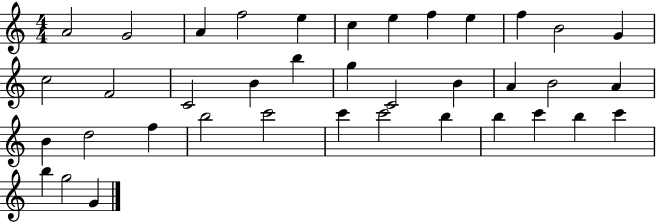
A4/h G4/h A4/q F5/h E5/q C5/q E5/q F5/q E5/q F5/q B4/h G4/q C5/h F4/h C4/h B4/q B5/q G5/q C4/h B4/q A4/q B4/h A4/q B4/q D5/h F5/q B5/h C6/h C6/q C6/h B5/q B5/q C6/q B5/q C6/q B5/q G5/h G4/q